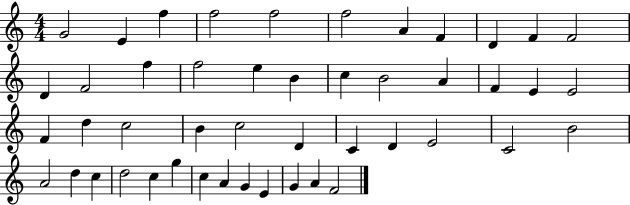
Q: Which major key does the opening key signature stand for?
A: C major